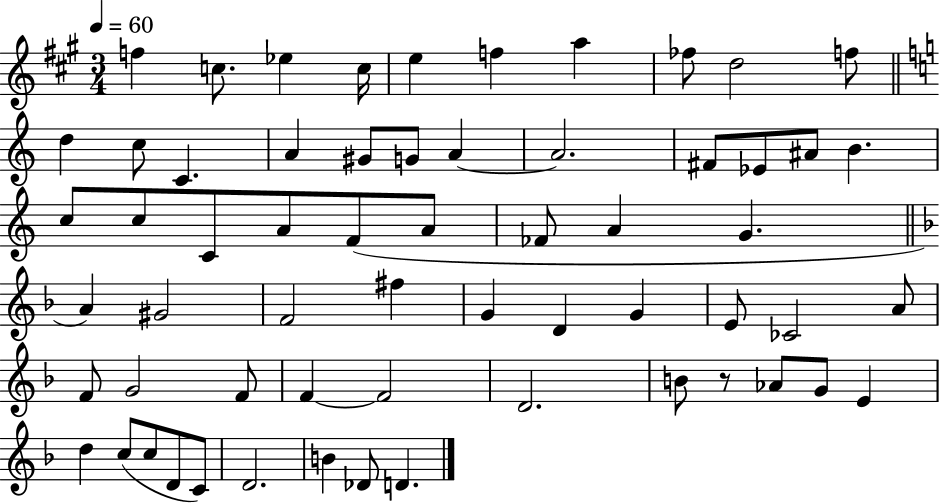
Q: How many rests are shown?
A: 1